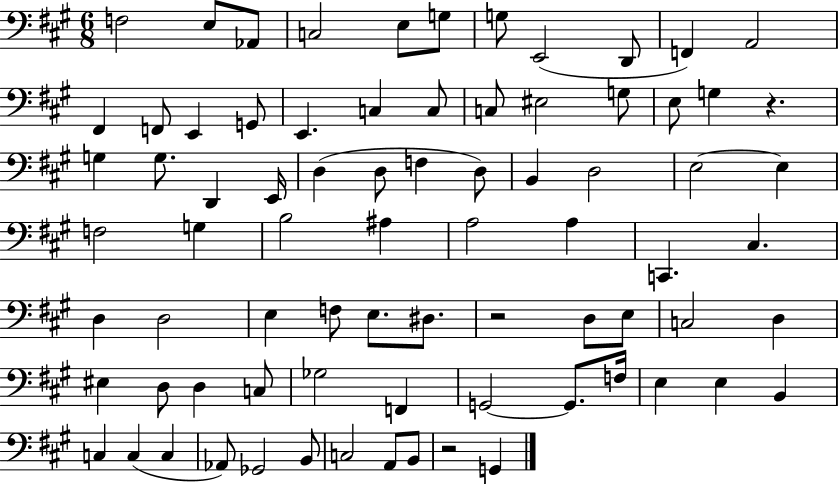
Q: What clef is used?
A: bass